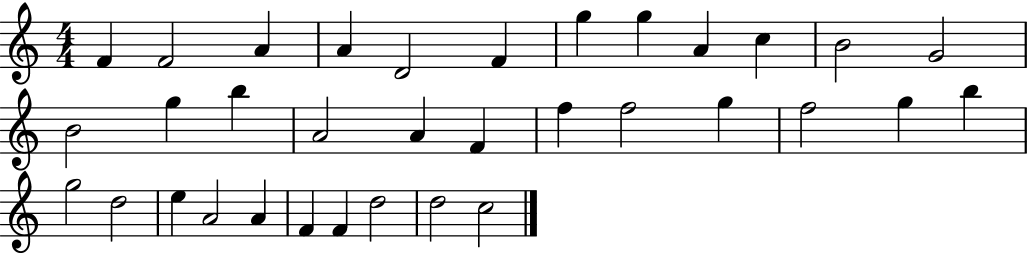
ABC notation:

X:1
T:
M:4/4
L:1/8
K:C
F2 F4 A2 | A2 D4 F2 | g2 g2 A2 c2 | B4 G4 |
B4 g2 b2 | A4 A2 F2 | f2 f4 g2 | f4 g2 b2 |
g4 d4 | e2 A4 A2 | F2 F2 d4 | d4 c4 |]